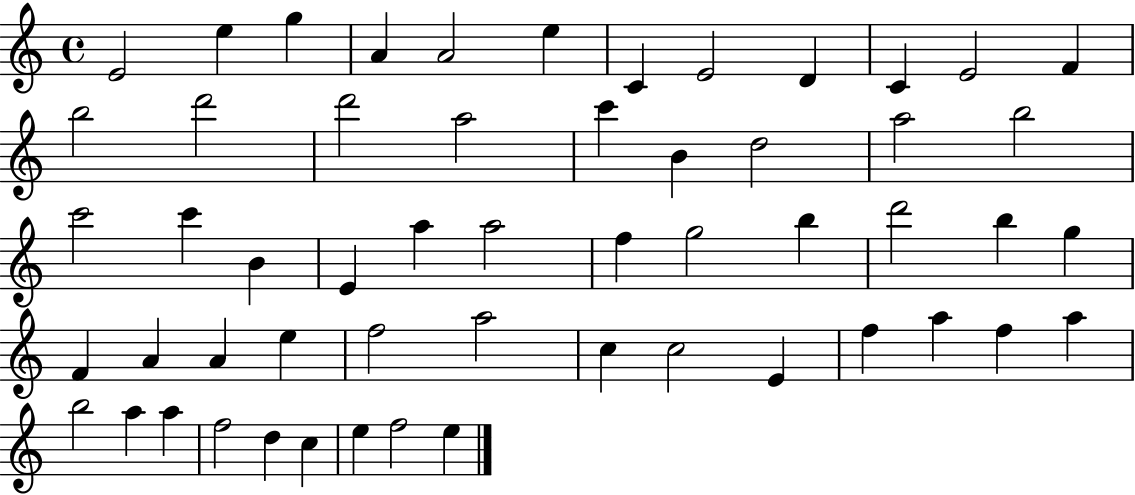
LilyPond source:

{
  \clef treble
  \time 4/4
  \defaultTimeSignature
  \key c \major
  e'2 e''4 g''4 | a'4 a'2 e''4 | c'4 e'2 d'4 | c'4 e'2 f'4 | \break b''2 d'''2 | d'''2 a''2 | c'''4 b'4 d''2 | a''2 b''2 | \break c'''2 c'''4 b'4 | e'4 a''4 a''2 | f''4 g''2 b''4 | d'''2 b''4 g''4 | \break f'4 a'4 a'4 e''4 | f''2 a''2 | c''4 c''2 e'4 | f''4 a''4 f''4 a''4 | \break b''2 a''4 a''4 | f''2 d''4 c''4 | e''4 f''2 e''4 | \bar "|."
}